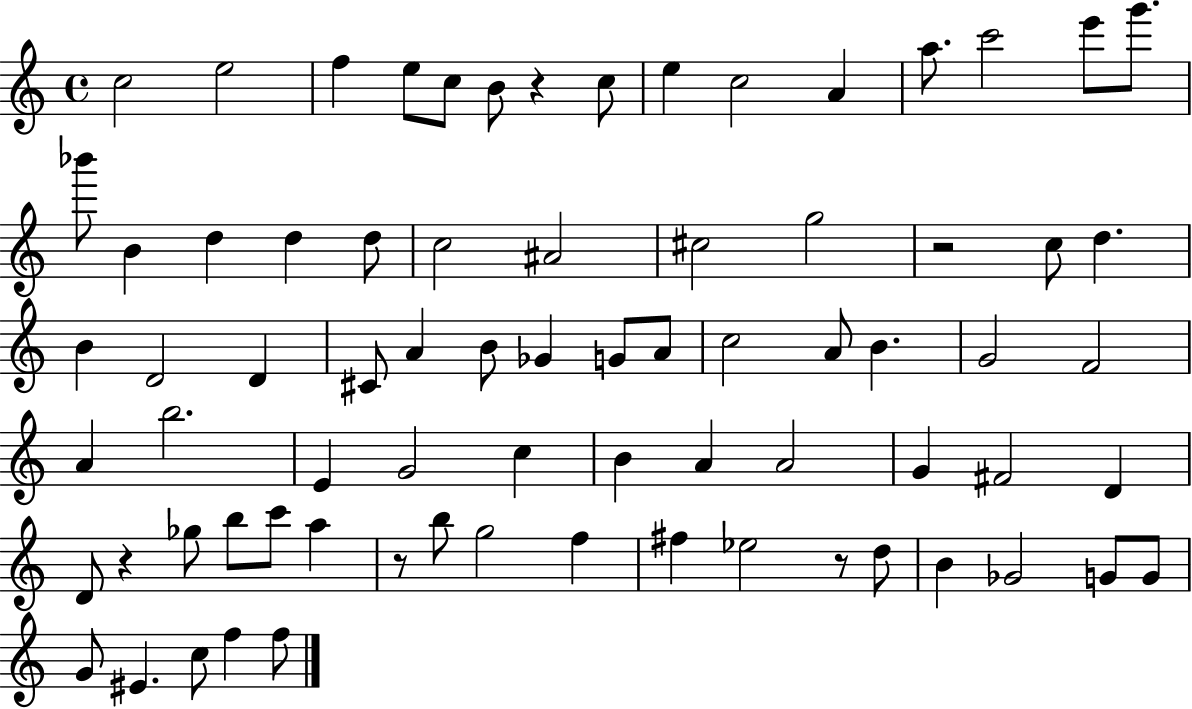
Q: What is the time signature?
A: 4/4